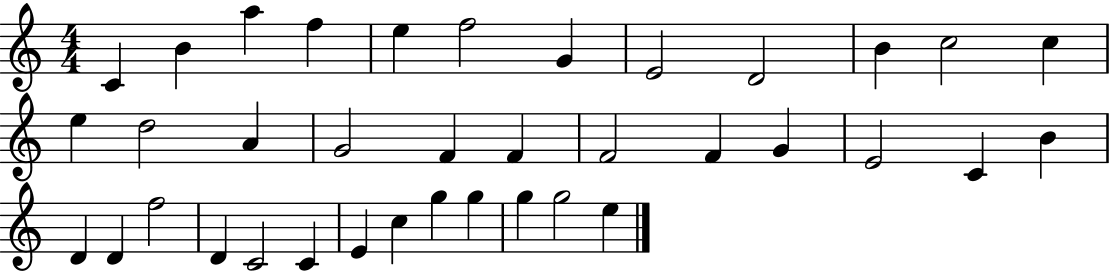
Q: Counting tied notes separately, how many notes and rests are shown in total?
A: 37